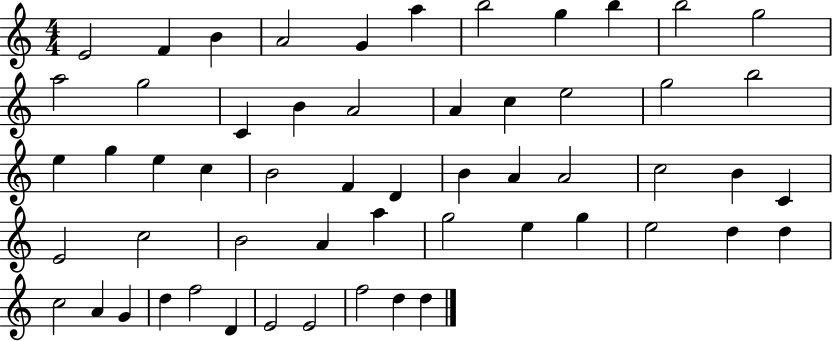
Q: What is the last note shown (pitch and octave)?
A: D5